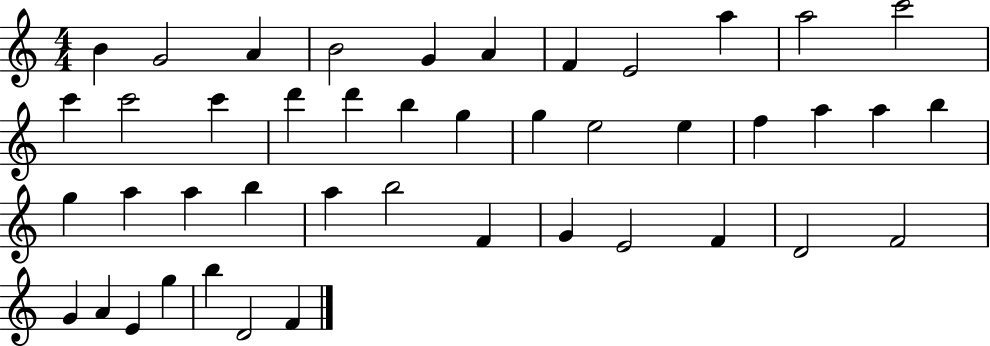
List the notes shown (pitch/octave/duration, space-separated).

B4/q G4/h A4/q B4/h G4/q A4/q F4/q E4/h A5/q A5/h C6/h C6/q C6/h C6/q D6/q D6/q B5/q G5/q G5/q E5/h E5/q F5/q A5/q A5/q B5/q G5/q A5/q A5/q B5/q A5/q B5/h F4/q G4/q E4/h F4/q D4/h F4/h G4/q A4/q E4/q G5/q B5/q D4/h F4/q